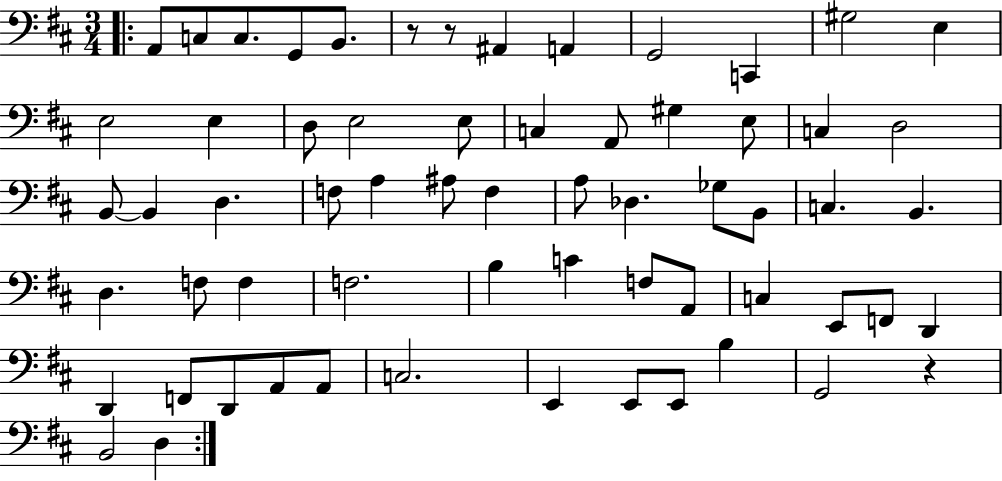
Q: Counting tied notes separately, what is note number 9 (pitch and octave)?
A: C2